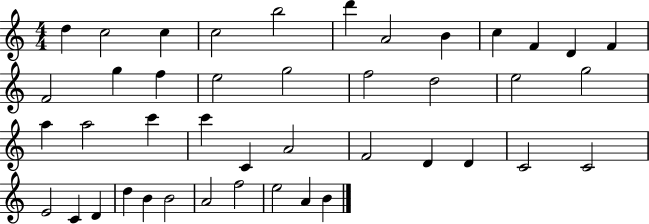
D5/q C5/h C5/q C5/h B5/h D6/q A4/h B4/q C5/q F4/q D4/q F4/q F4/h G5/q F5/q E5/h G5/h F5/h D5/h E5/h G5/h A5/q A5/h C6/q C6/q C4/q A4/h F4/h D4/q D4/q C4/h C4/h E4/h C4/q D4/q D5/q B4/q B4/h A4/h F5/h E5/h A4/q B4/q